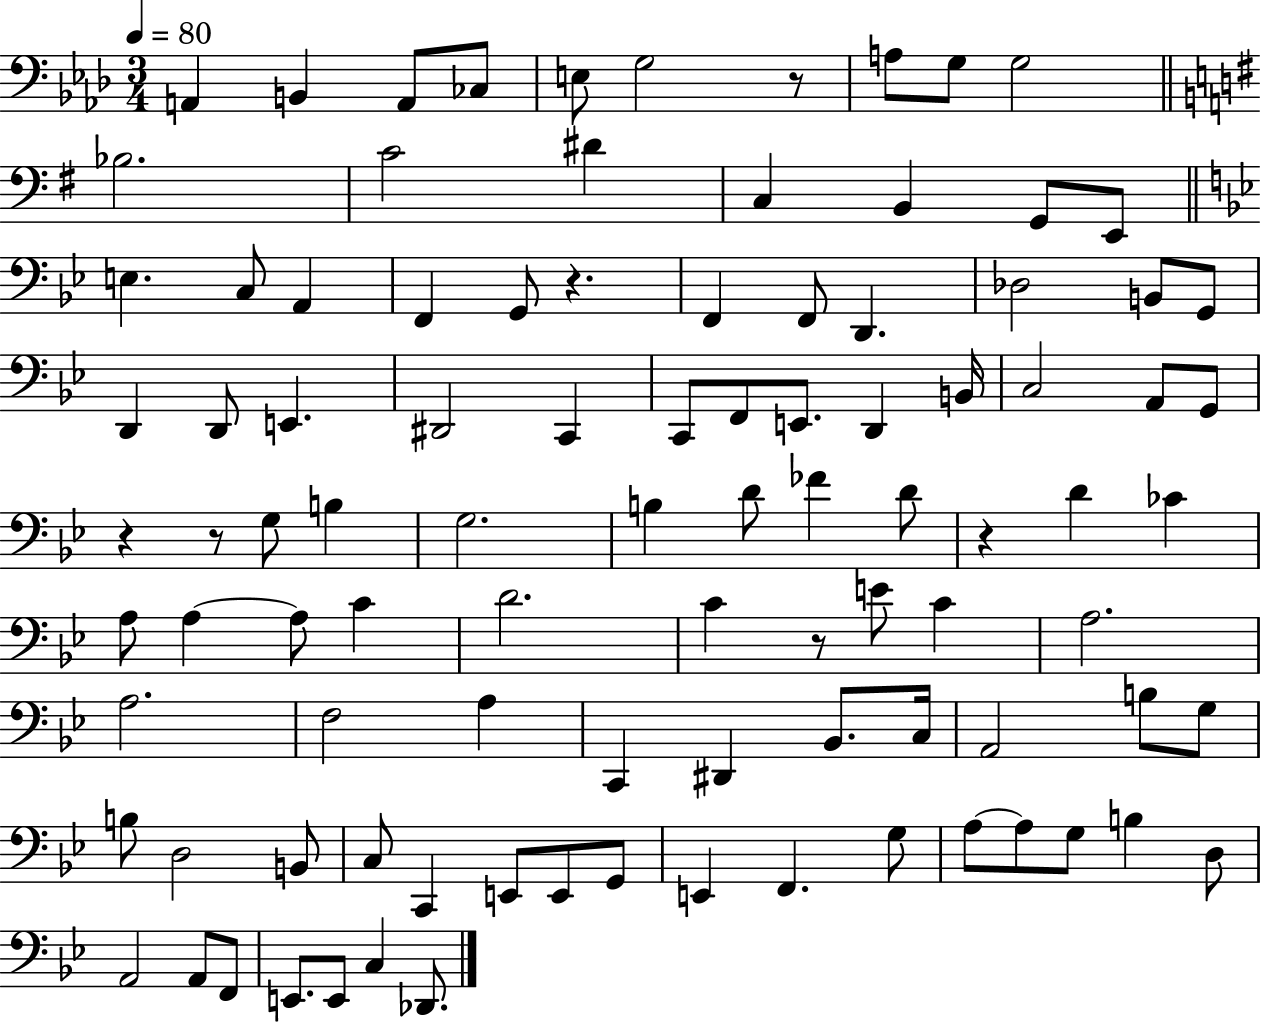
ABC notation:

X:1
T:
M:3/4
L:1/8
Q:1/4=80
K:Ab clef=bass
=A,,2 =B,,2 =A,, _C, | =E, G,4 z | =A, G, G,4 ||
K:G clef=bass
_B,6 | C4 ^D2 | C,2 B,,2 G,, E,, ||
K:Bb clef=bass
=E,3 C, A,,2 | F,,2 G,, z3 | F,,2 F,, D,,3 | _D,4 =B,, G,, |
D,,2 D,, =E,,3 | ^D,,4 C,,2 | C,, F,, =E,,3/2 D,,2 =B,,/2 | C,4 A,, G,, |
z2 z G, =B,2 | G,6 | =B,2 D _F2 D | z2 D2 _C2 |
A, A,2- A, C2 | D6 | C2 z =E C2 | A,6 |
A,6 | F,4 A,2 | C,,2 ^D,,2 B,,3/2 C,/2 | A,,4 =B, G, |
=B, D,4 =B,, | C, C,,2 =E,, =E,, G,, | =E,,2 F,,3 G, | A,- A, G, =B,2 D, |
A,,4 A,, F,, | =E,,3/2 =E,, C,2 _D,,3/2 |]